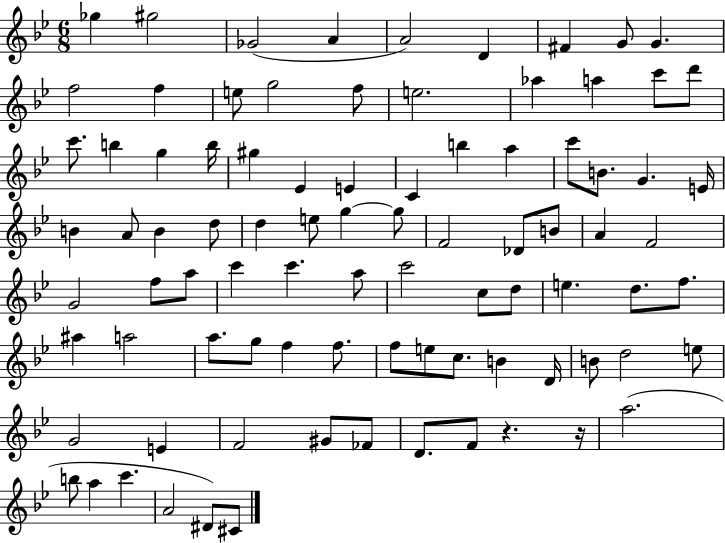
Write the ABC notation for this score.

X:1
T:
M:6/8
L:1/8
K:Bb
_g2 ^g4 | (_G4 A2 | A4) D2 | ^F2 G G3 |
f4 f2 | =e g4 f | =e6 | _a2 =a2 c' d' |
c'3/2 =b2 g2 =b/2 | ^g2 E2 =E2 | C2 =b2 a2 | c' =B3/2 G3 =E/2 |
=B2 A =B2 d | d2 =e g2- g | F4 _D =B | A2 F4 |
G4 f a | c'2 c'3 a | c'4 c d | =e3 d3/2 f3/2 |
^a2 =a4 | a3/2 g f2 f3/2 | f =e c3/2 =B2 D/2 | =B d4 =e |
G4 =E2 | F4 ^G _F | D3/2 F z3 z/2 | (a6 |
=b a2 c'3 | A4 ^D) ^C |]